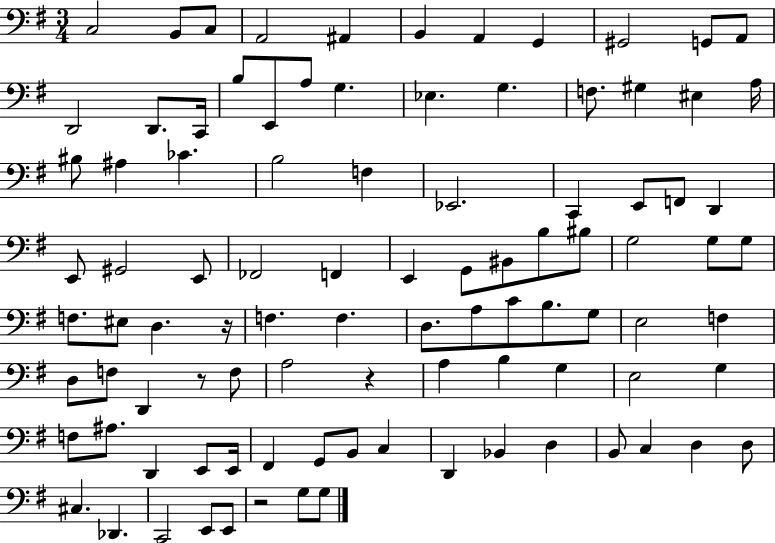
X:1
T:
M:3/4
L:1/8
K:G clef=bass
C,4 B,, C, | A,,4 ^A,,2 | B,,2 A,,2 G,,2 | ^G,,4 =G,, A,, |
D,,4 D,,3/2 C,,/2 | B, E,, A, G,3 | _E,3 G,3 | =F,3/2 ^G,2 ^E,2 A,/2 |
^B, ^A,2 _C3 | B,4 =F,2 | _E,,6 | C,,2 E,, =F,, D,,2 |
E,, ^G,,4 E,, | _F,,4 =F,,2 | E,,2 G,, ^B,, =B, ^B, | G,4 G, G, |
=F,3/2 ^E, D,3 z/2 | =F,3 =F,3 | D,3/2 A, C B,3/2 G, | E,4 =F,2 |
D, =F, D,,2 z =F, | A,4 z2 | A,2 B,2 G,2 | E,4 G,2 |
=F, ^A,3/2 D,,2 E,, E,,/2 | F,,2 G,, B,, C,2 | D,,2 _B,,2 D,2 | B,, C,2 D,2 D, |
^C,3 _D,,3 | C,,4 E,, E,, | z4 G, G, |]